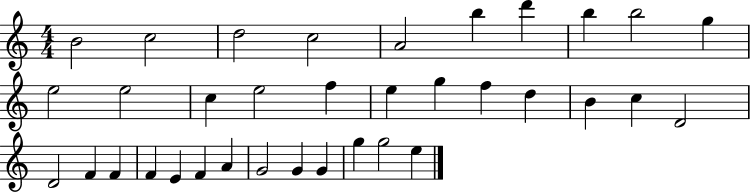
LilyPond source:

{
  \clef treble
  \numericTimeSignature
  \time 4/4
  \key c \major
  b'2 c''2 | d''2 c''2 | a'2 b''4 d'''4 | b''4 b''2 g''4 | \break e''2 e''2 | c''4 e''2 f''4 | e''4 g''4 f''4 d''4 | b'4 c''4 d'2 | \break d'2 f'4 f'4 | f'4 e'4 f'4 a'4 | g'2 g'4 g'4 | g''4 g''2 e''4 | \break \bar "|."
}